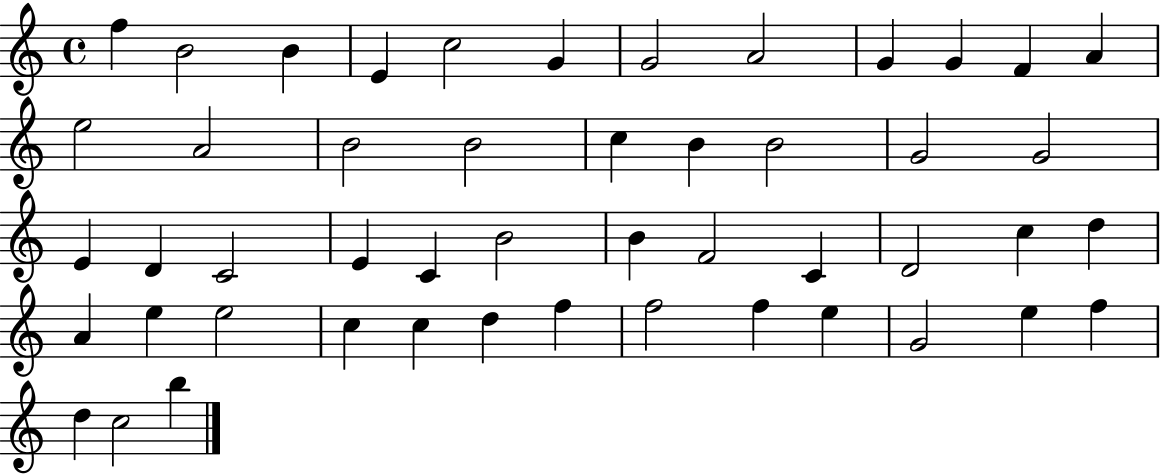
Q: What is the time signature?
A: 4/4